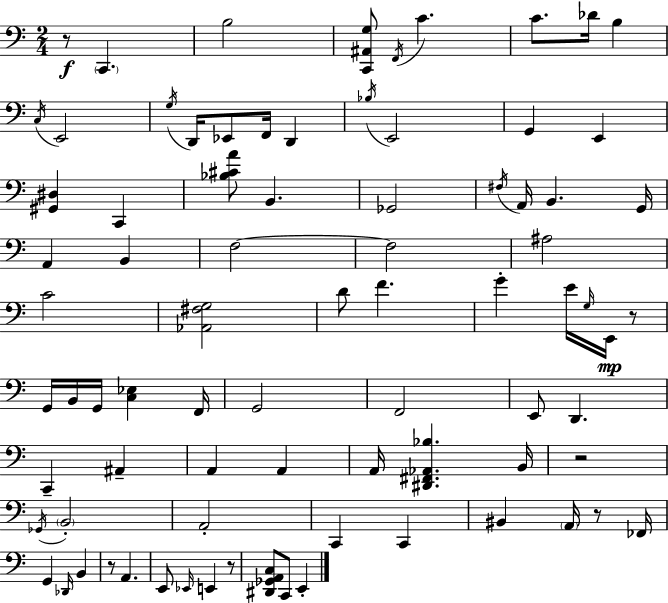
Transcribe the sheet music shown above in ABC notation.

X:1
T:
M:2/4
L:1/8
K:Am clef=bass
!f!z C,,3 | B,4 | [C,,^A,,G,] {/F,,/2} C3 | C3/2 _D/2 B,2 |
{/C,/2} E,,4 | {/G,/2} D,,/2 _E,, F,,/2 D,,2 | {/_B,/2} E,,4 | G,,2 E,,2 |
[^G,,^D,]2 C,,2 | [_B,^CA] =B,,3 | _G,,4 | {/^F,/2} A,,/2 B,,3 G,,/2 |
A,,2 B,,2 | F,4- | F,4 | ^A,4 |
C4 | [_A,,^F,G,]4 | D F3 | .G2 E/2 {G,/2} !mp!E,,/2 z |
G,,/2 B,,/2 G,,/2 [C,_E,]2 F,,/2 | G,,4 | F,,4 | E,, D,,3 |
!tenuto!C,,2 !tenuto!^A,,2 | A,,2 A,,2 | A,,/2 [^D,,^F,,_A,,_B,]3 =B,,/2 | z4 |
{/_G,,/2} .B,,4 | .A,,4 | C,,2 C,,2 | ^B,,2 A,,/2 z _F,,/2 |
G,,2 {_D,,/2} B,,2 | z A,,3 | E,, {_E,,/2} =E,,2 z | [^D,,_G,,A,,C,] C,, .E,,2 |]